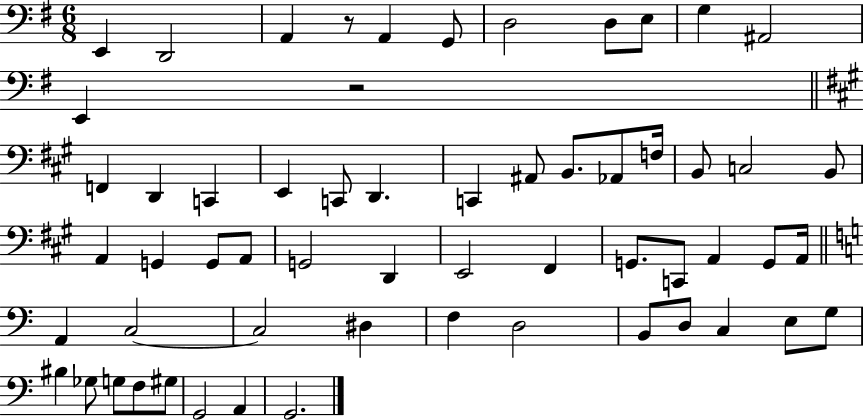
X:1
T:
M:6/8
L:1/8
K:G clef=bass
E,,2 D,,4 | A,,2 z A,,2 G,, | D,4 D, E, | G,2 ^A,,4 |
E,,2 z4 ||
K:A clef=bass
=F,,2 D,,2 =C,,2 | E,,2 =C,, D,,3 | =C,,2 ^A,, B,,3/2 _A,, =F,/2 | B,, =C,4 B,, |
A,,2 =G,,2 =G,, A,, | =G,,4 D,,2 | E,,4 F,,2 | =G,,3/2 =C,, A,,2 =G,, A,,/2 ||
K:C clef=bass
A,,2 C,4- | C,4 ^D,2 | F,2 D,4 | B,, D, C,2 E, G, |
^B,2 _G, =G, F, ^G, | G,,4 A,,2 | G,,6 |]